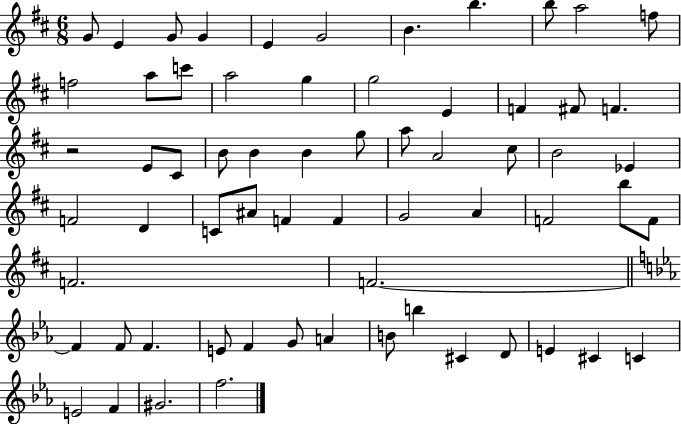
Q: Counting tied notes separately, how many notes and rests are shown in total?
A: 64